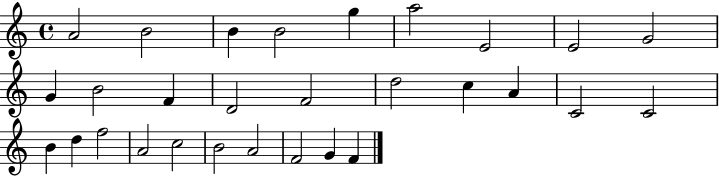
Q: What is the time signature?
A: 4/4